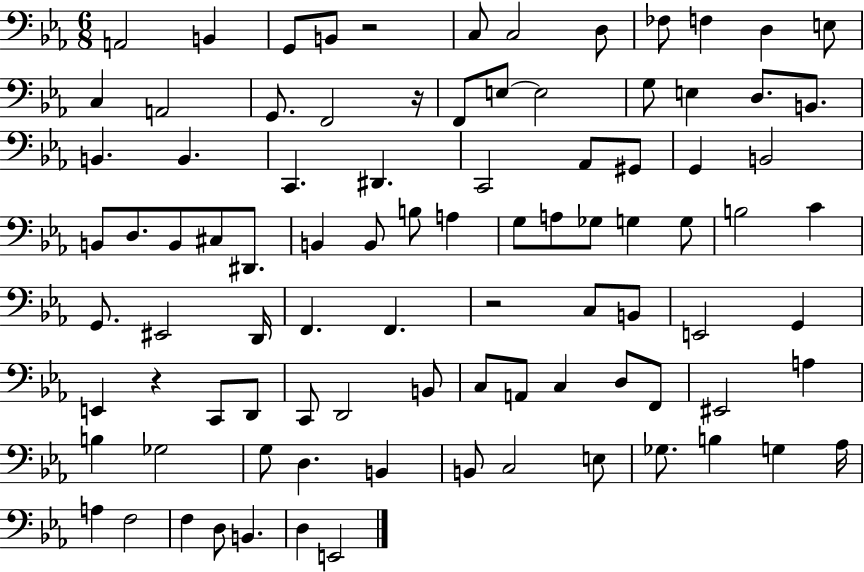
{
  \clef bass
  \numericTimeSignature
  \time 6/8
  \key ees \major
  a,2 b,4 | g,8 b,8 r2 | c8 c2 d8 | fes8 f4 d4 e8 | \break c4 a,2 | g,8. f,2 r16 | f,8 e8~ e2 | g8 e4 d8. b,8. | \break b,4. b,4. | c,4. dis,4. | c,2 aes,8 gis,8 | g,4 b,2 | \break b,8 d8. b,8 cis8 dis,8. | b,4 b,8 b8 a4 | g8 a8 ges8 g4 g8 | b2 c'4 | \break g,8. eis,2 d,16 | f,4. f,4. | r2 c8 b,8 | e,2 g,4 | \break e,4 r4 c,8 d,8 | c,8 d,2 b,8 | c8 a,8 c4 d8 f,8 | eis,2 a4 | \break b4 ges2 | g8 d4. b,4 | b,8 c2 e8 | ges8. b4 g4 aes16 | \break a4 f2 | f4 d8 b,4. | d4 e,2 | \bar "|."
}